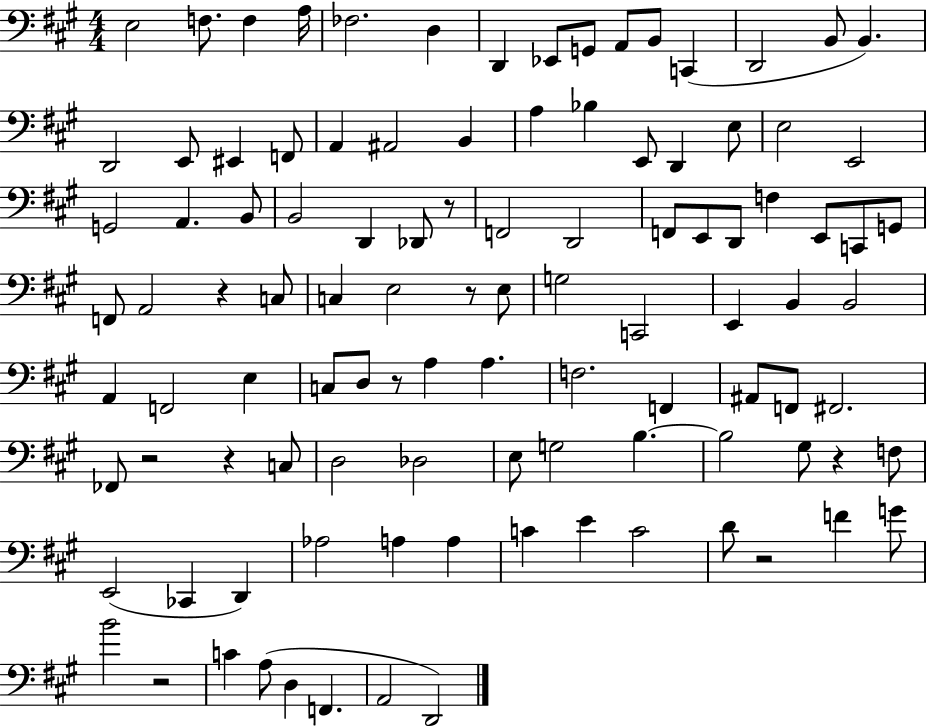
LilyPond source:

{
  \clef bass
  \numericTimeSignature
  \time 4/4
  \key a \major
  e2 f8. f4 a16 | fes2. d4 | d,4 ees,8 g,8 a,8 b,8 c,4( | d,2 b,8 b,4.) | \break d,2 e,8 eis,4 f,8 | a,4 ais,2 b,4 | a4 bes4 e,8 d,4 e8 | e2 e,2 | \break g,2 a,4. b,8 | b,2 d,4 des,8 r8 | f,2 d,2 | f,8 e,8 d,8 f4 e,8 c,8 g,8 | \break f,8 a,2 r4 c8 | c4 e2 r8 e8 | g2 c,2 | e,4 b,4 b,2 | \break a,4 f,2 e4 | c8 d8 r8 a4 a4. | f2. f,4 | ais,8 f,8 fis,2. | \break fes,8 r2 r4 c8 | d2 des2 | e8 g2 b4.~ | b2 gis8 r4 f8 | \break e,2( ces,4 d,4) | aes2 a4 a4 | c'4 e'4 c'2 | d'8 r2 f'4 g'8 | \break b'2 r2 | c'4 a8( d4 f,4. | a,2 d,2) | \bar "|."
}